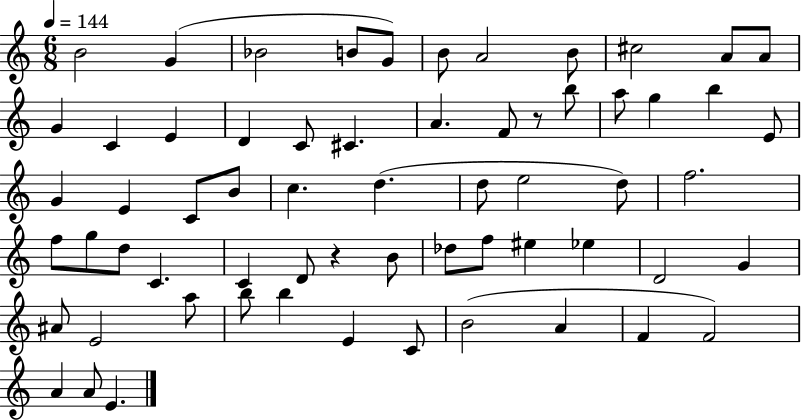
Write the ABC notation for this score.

X:1
T:
M:6/8
L:1/8
Q:1/4=144
K:C
B4 (G2 | _B4 =B G) | B A4 B | ^c4 A A |
G2 C2 E2 | D2 C ^C3 | A3 F z b | a g2 b2 E |
G2 E2 C B | c3 (d3 | d e4 d) | f6 |
f g d C3 | C2 D z2 B | _d f ^e2 _e2 | D4 G2 |
^A E4 =a | b b2 E2 C | (B4 A2 | F2 F4) |
A2 A E3 |]